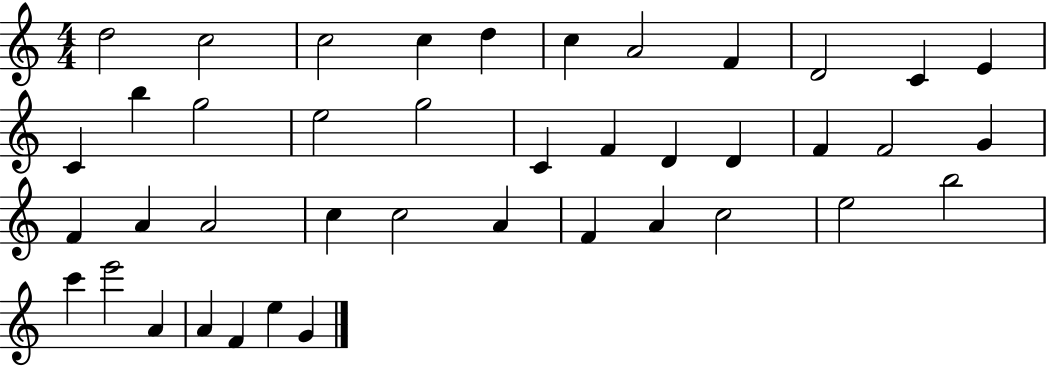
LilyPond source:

{
  \clef treble
  \numericTimeSignature
  \time 4/4
  \key c \major
  d''2 c''2 | c''2 c''4 d''4 | c''4 a'2 f'4 | d'2 c'4 e'4 | \break c'4 b''4 g''2 | e''2 g''2 | c'4 f'4 d'4 d'4 | f'4 f'2 g'4 | \break f'4 a'4 a'2 | c''4 c''2 a'4 | f'4 a'4 c''2 | e''2 b''2 | \break c'''4 e'''2 a'4 | a'4 f'4 e''4 g'4 | \bar "|."
}